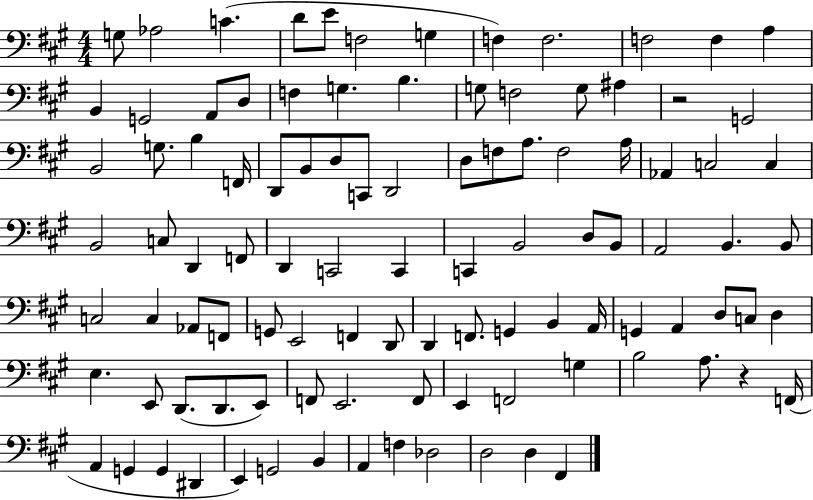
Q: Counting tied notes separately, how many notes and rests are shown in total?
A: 102